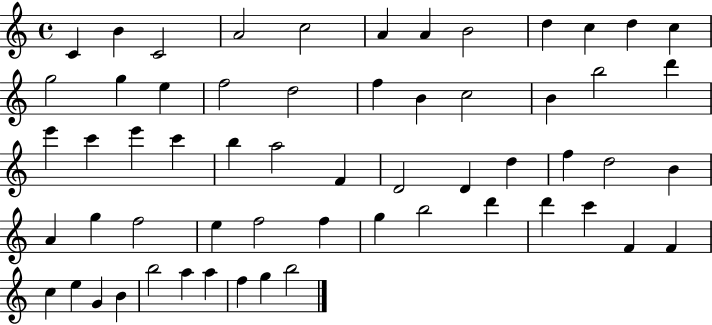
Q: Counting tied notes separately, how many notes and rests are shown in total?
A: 59